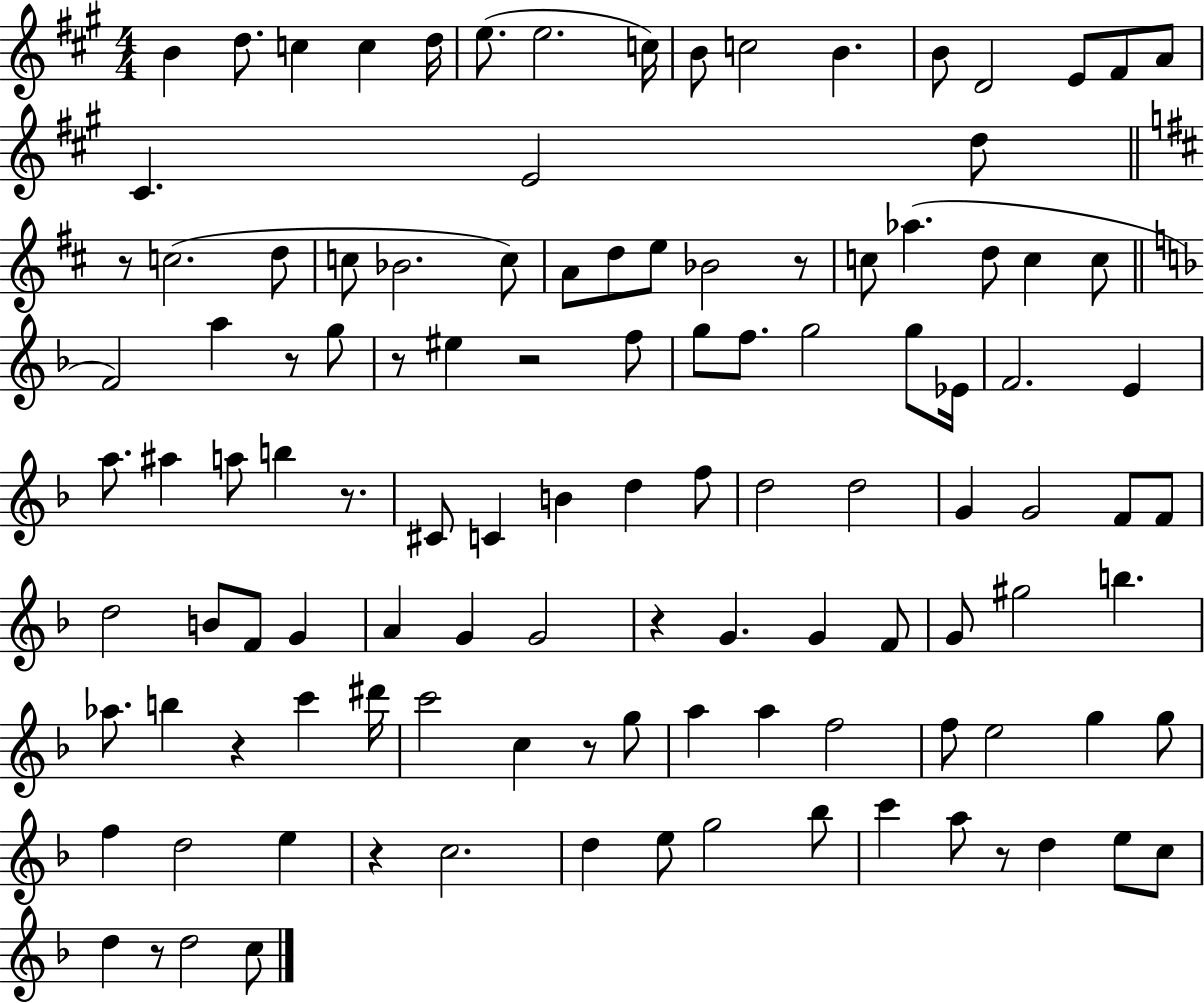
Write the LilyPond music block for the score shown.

{
  \clef treble
  \numericTimeSignature
  \time 4/4
  \key a \major
  b'4 d''8. c''4 c''4 d''16 | e''8.( e''2. c''16) | b'8 c''2 b'4. | b'8 d'2 e'8 fis'8 a'8 | \break cis'4. e'2 d''8 | \bar "||" \break \key d \major r8 c''2.( d''8 | c''8 bes'2. c''8) | a'8 d''8 e''8 bes'2 r8 | c''8 aes''4.( d''8 c''4 c''8 | \break \bar "||" \break \key d \minor f'2) a''4 r8 g''8 | r8 eis''4 r2 f''8 | g''8 f''8. g''2 g''8 ees'16 | f'2. e'4 | \break a''8. ais''4 a''8 b''4 r8. | cis'8 c'4 b'4 d''4 f''8 | d''2 d''2 | g'4 g'2 f'8 f'8 | \break d''2 b'8 f'8 g'4 | a'4 g'4 g'2 | r4 g'4. g'4 f'8 | g'8 gis''2 b''4. | \break aes''8. b''4 r4 c'''4 dis'''16 | c'''2 c''4 r8 g''8 | a''4 a''4 f''2 | f''8 e''2 g''4 g''8 | \break f''4 d''2 e''4 | r4 c''2. | d''4 e''8 g''2 bes''8 | c'''4 a''8 r8 d''4 e''8 c''8 | \break d''4 r8 d''2 c''8 | \bar "|."
}